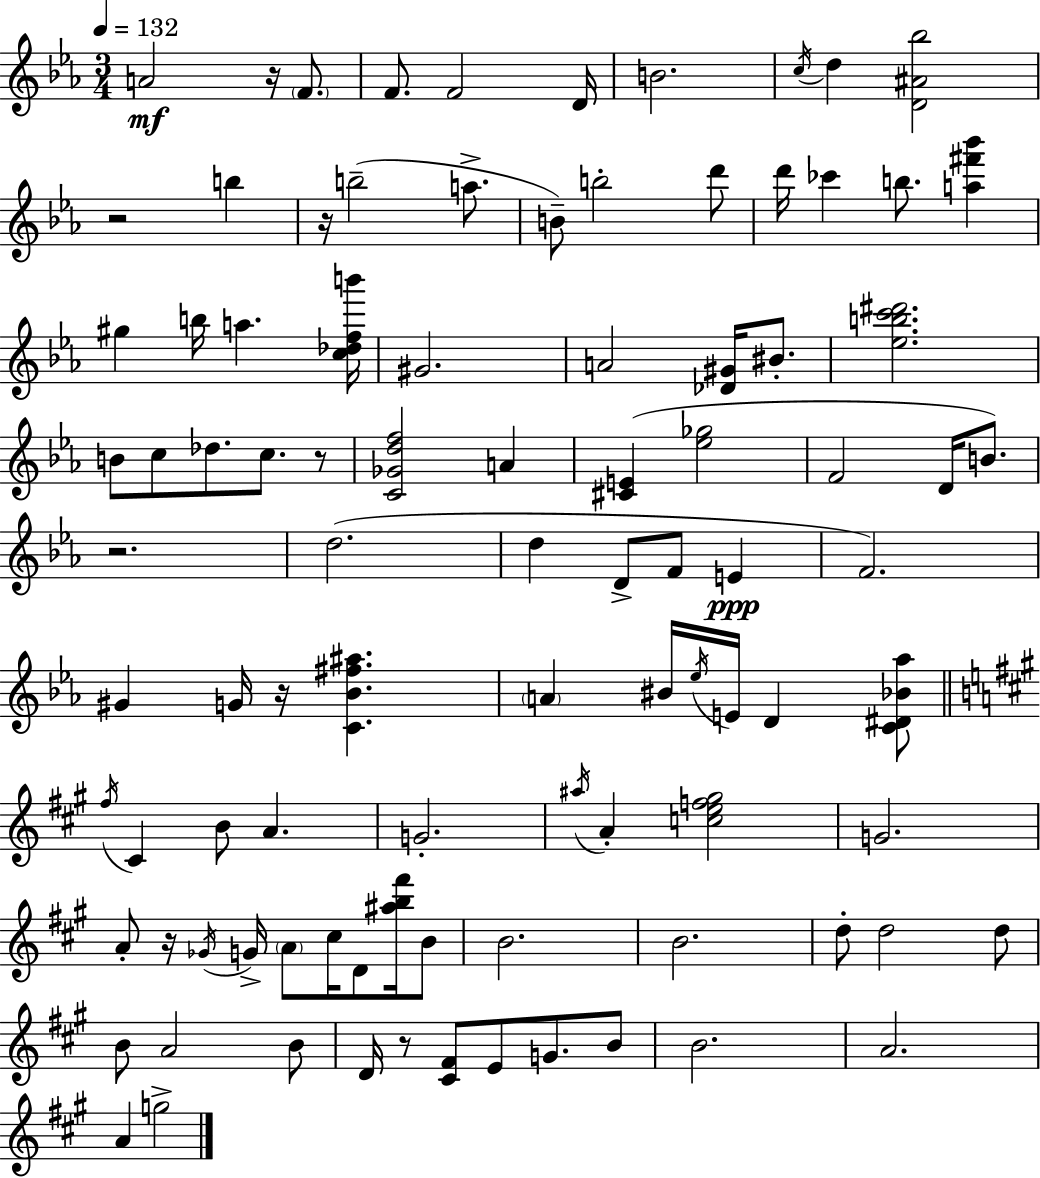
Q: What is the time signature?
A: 3/4